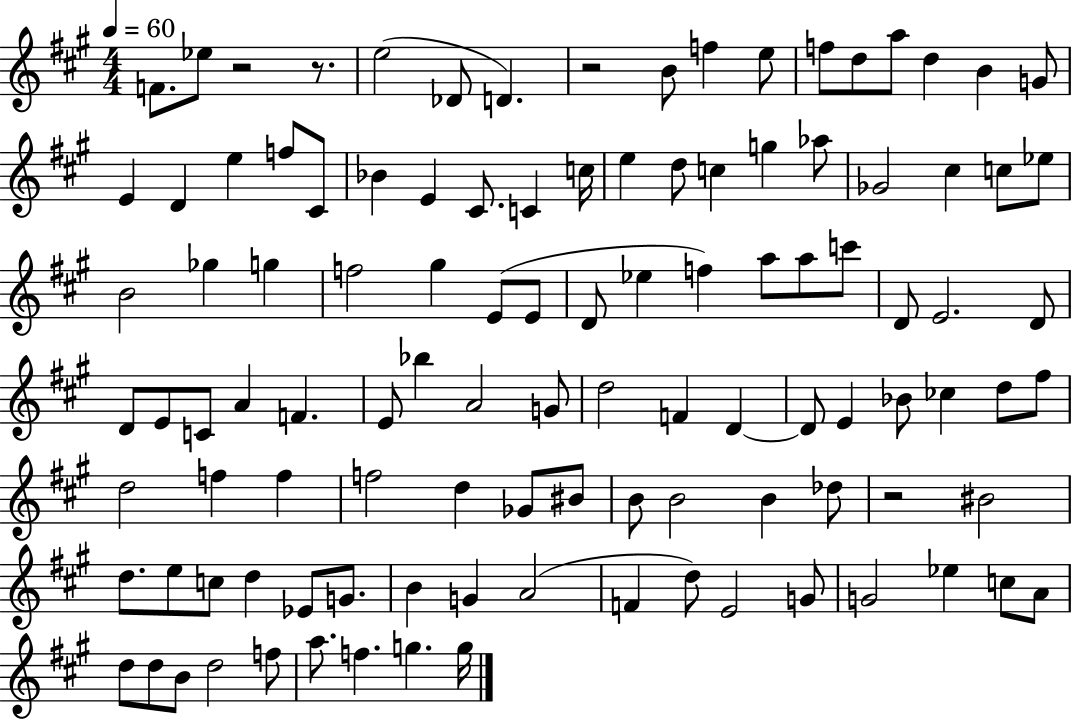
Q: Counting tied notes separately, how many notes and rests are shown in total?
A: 109